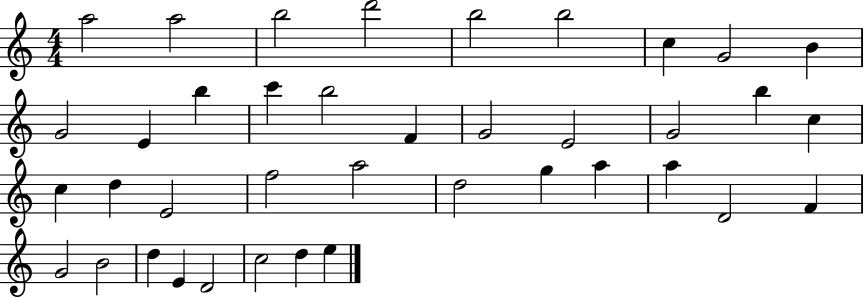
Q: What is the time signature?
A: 4/4